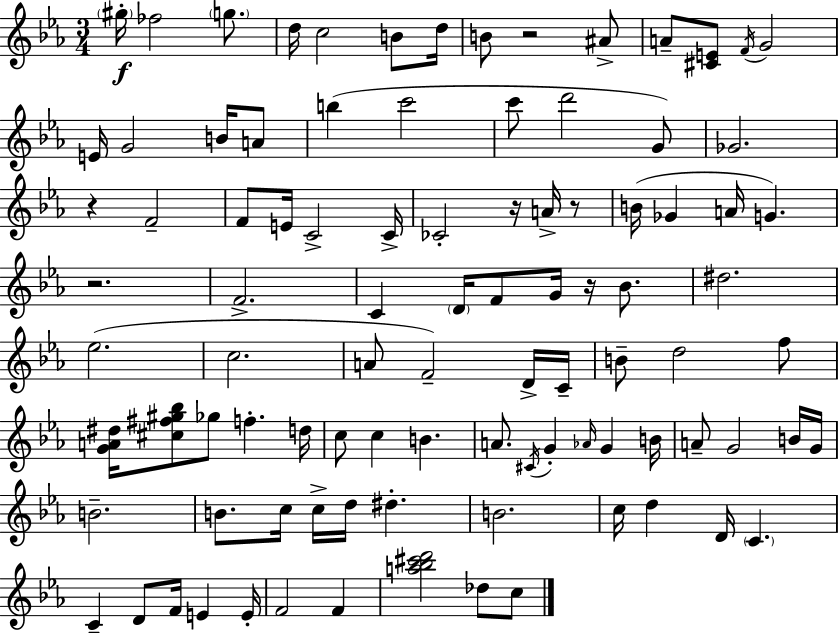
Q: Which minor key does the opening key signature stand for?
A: C minor